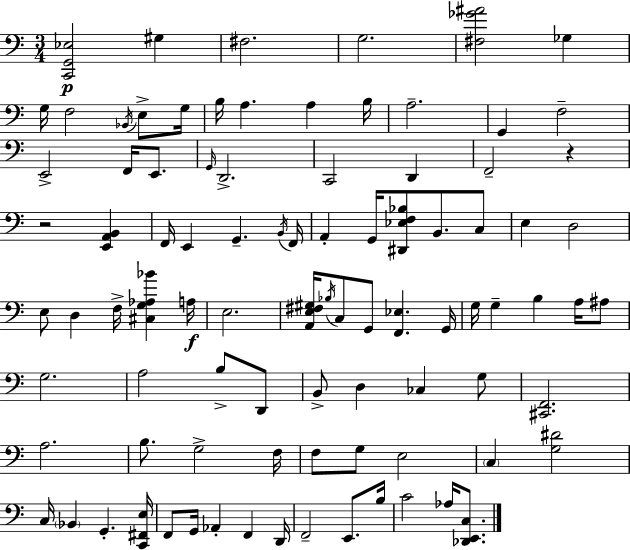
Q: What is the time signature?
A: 3/4